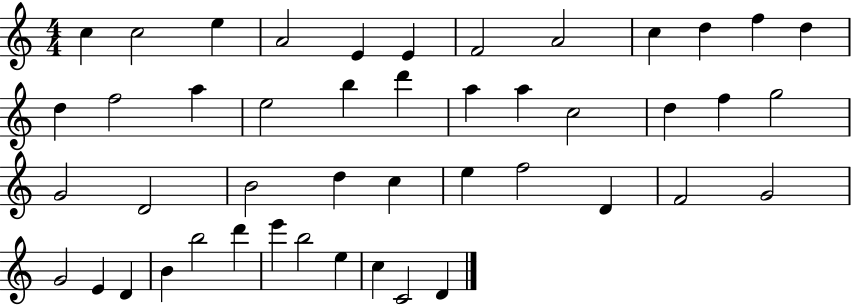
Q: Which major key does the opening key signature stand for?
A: C major